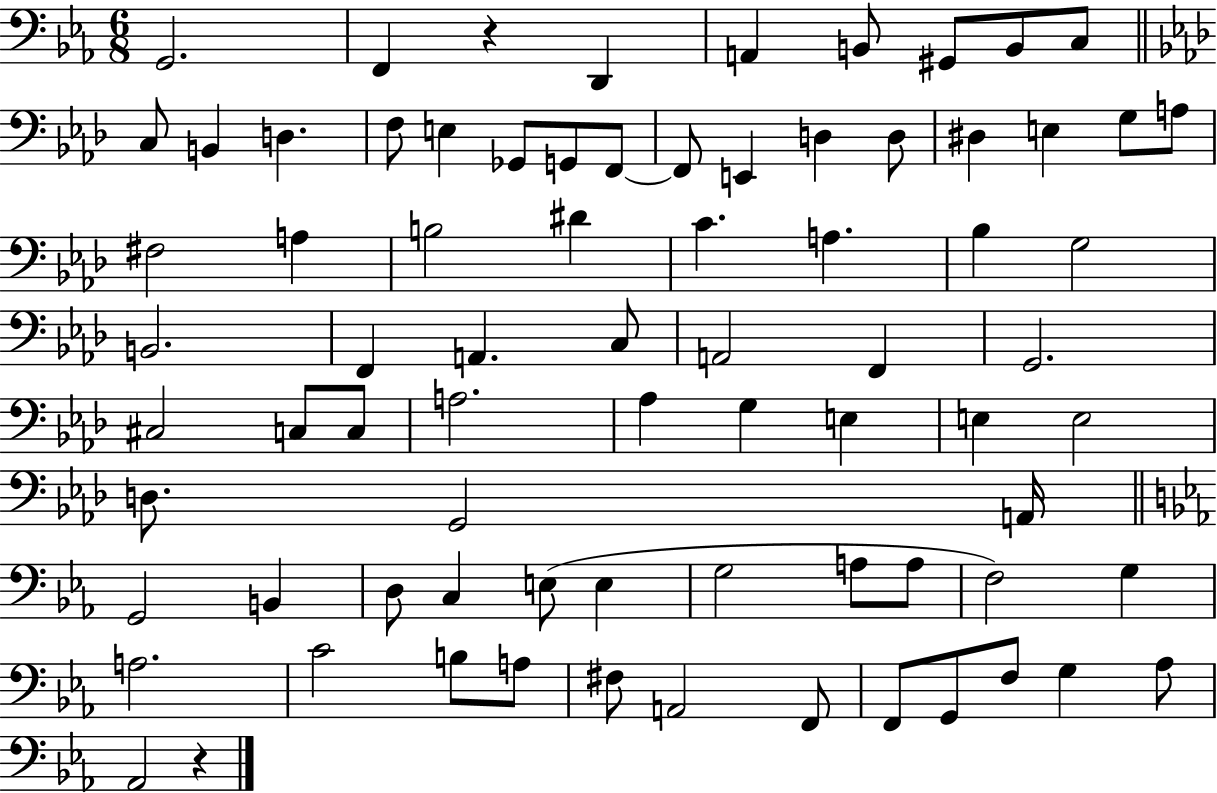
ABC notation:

X:1
T:
M:6/8
L:1/8
K:Eb clef=bass
G,,6 | F,,2 z2 D,,2 | =A,,2 =B,, ^G,, =B,, C, ||
K:Ab clef=bass
C, =B,,2 =D,3 | F, =E,2 _G,, =G,, F,,- | F,, =E,,2 =D,2 =D, | ^D,2 =E,2 G, =A, |
^F,4 =A,2 | =B,4 ^D2 | C3 =A,3 | B,2 G,4 |
=B,,6 | F,,2 =A,,3 C, | =A,,4 F,,2 | G,,6 |
^C,4 =C, =C, | =A,6 | A,2 G,2 =E,2 | =E,2 =E,4 |
=D,3/2 G,,4 =A,,/2 ||
K:Cm clef=bass
G,,4 =B,,2 | D, C,2 (=E, =E,2 | G,4 =A, =A, | F,4) G,2 |
=A,6 | C4 =B, =A, | ^F, =A,,4 =F,, | F,, G,, F, G,2 A, |
A,,4 z2 |]